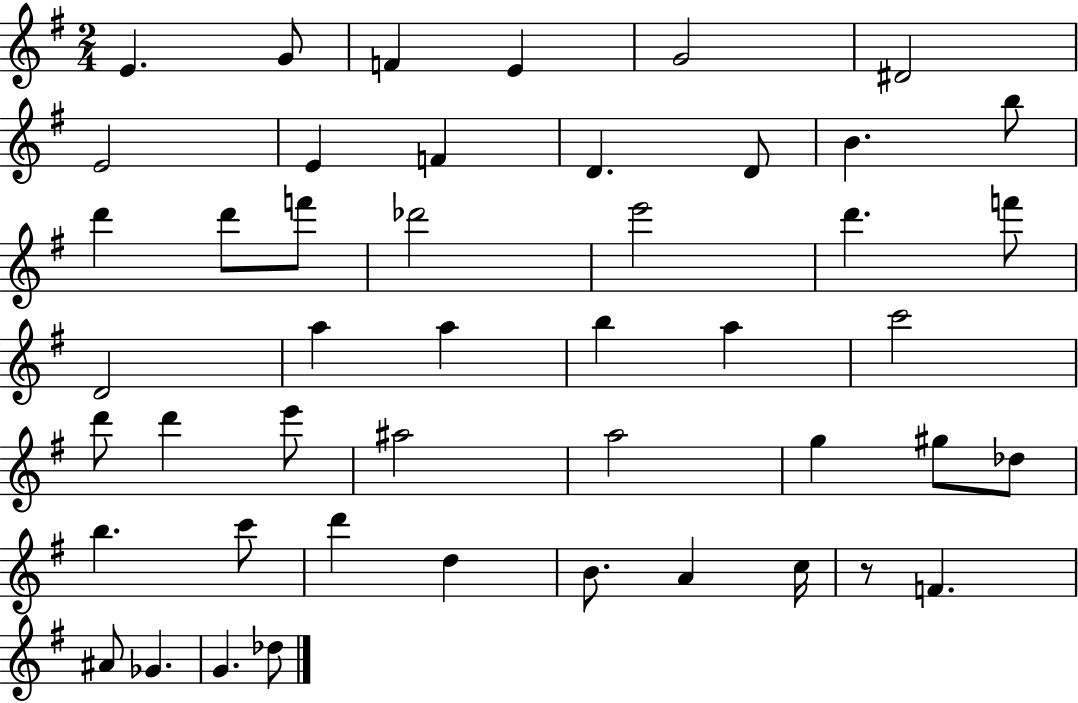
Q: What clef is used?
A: treble